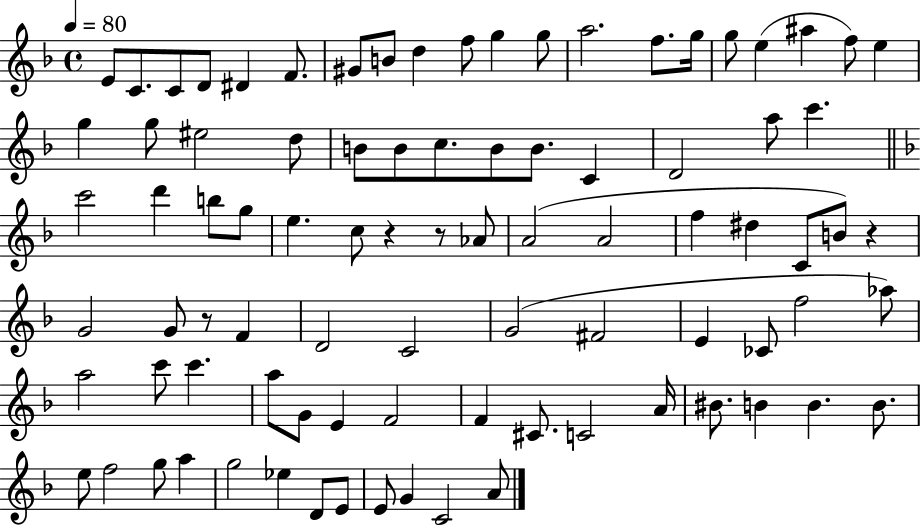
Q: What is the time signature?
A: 4/4